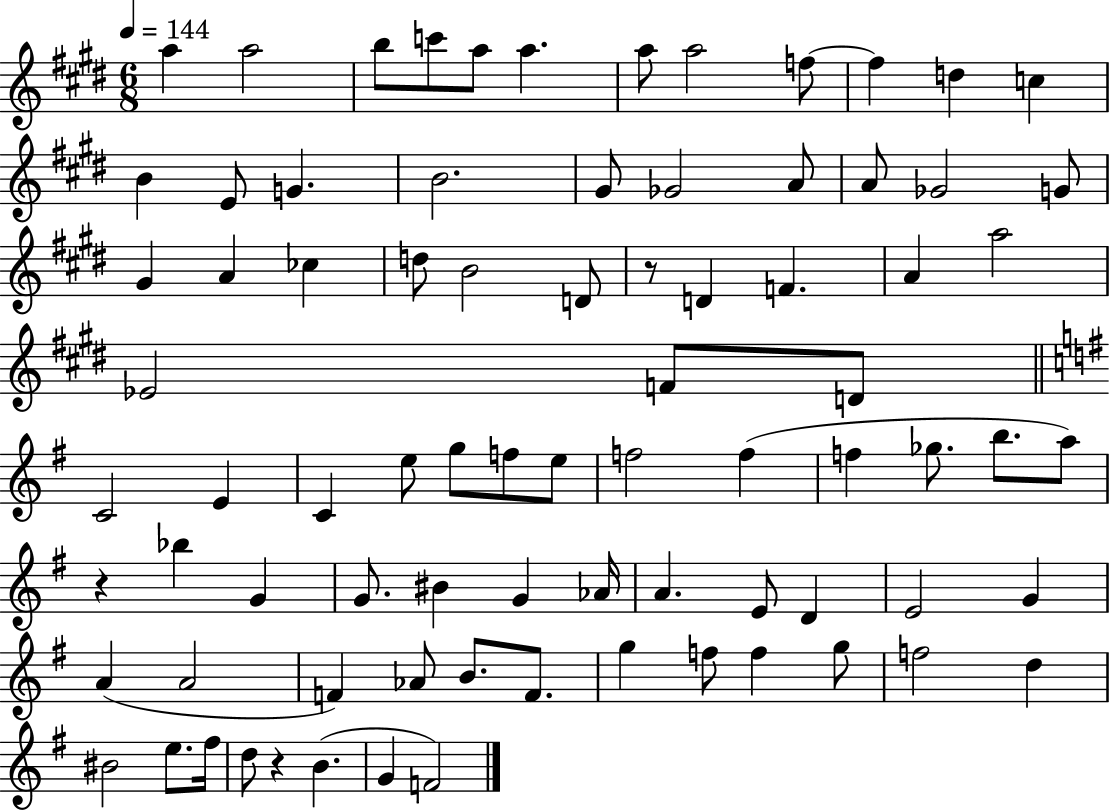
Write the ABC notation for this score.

X:1
T:
M:6/8
L:1/8
Q:1/4=144
K:E
a2 a4 | b =c' a a3 | a a4 =f- | =f2 =d2 =c2 |
B2 E =G3 | B6 | G _G4 A | A _G4 =G |
G2 A2 _c2 | =d B4 =D | z =D2 =F3 | A2 a4 |
_E4 =F =D ||
K:G
C4 E2 | C2 e g =f e | =f4 (=f2 | =f2 _g3/2 b3/2 a) |
z2 _b2 G2 | G3/2 ^B2 G2 _A/2 | A3 E D2 | E4 G2 |
(A2 A4 | =F2) _A B3/2 =F3/2 | g2 =f =f2 g | =f4 d2 |
^B4 e3/2 f/2 | d z2 (B3 | G2 =F4) |]